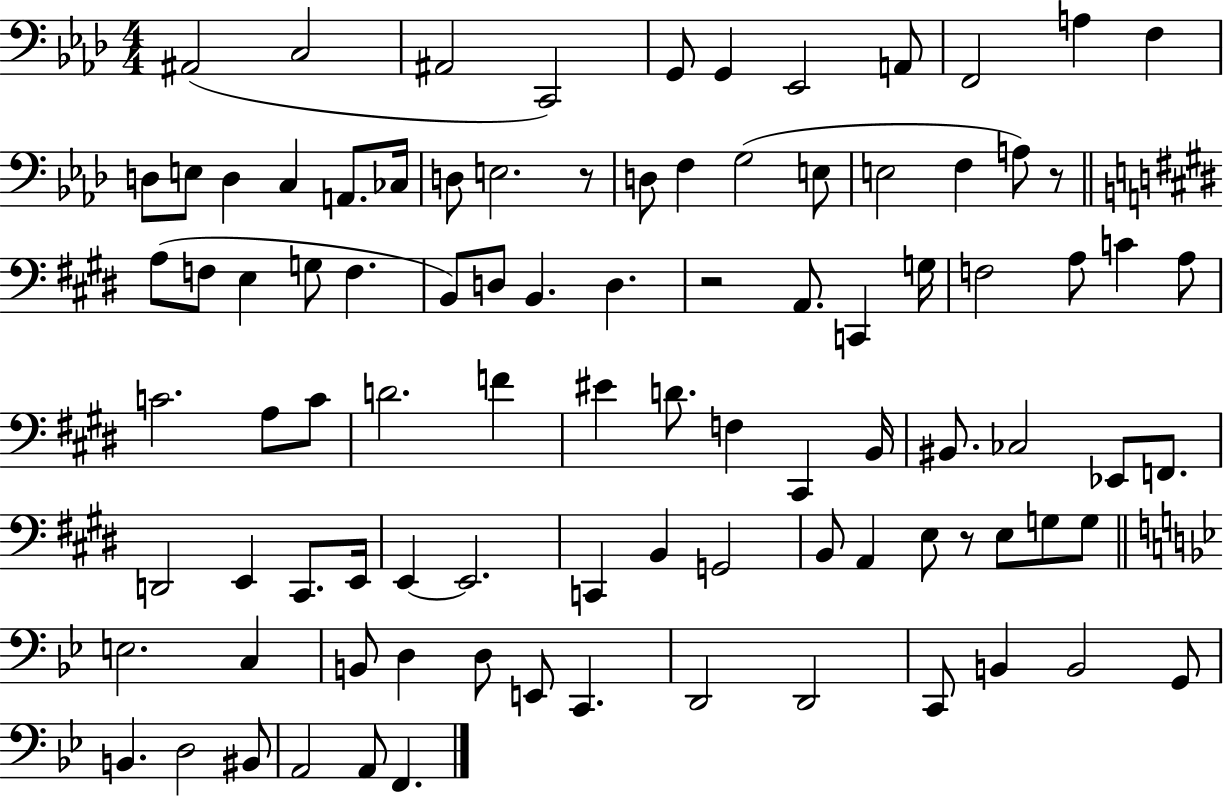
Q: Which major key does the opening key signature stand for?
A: Ab major